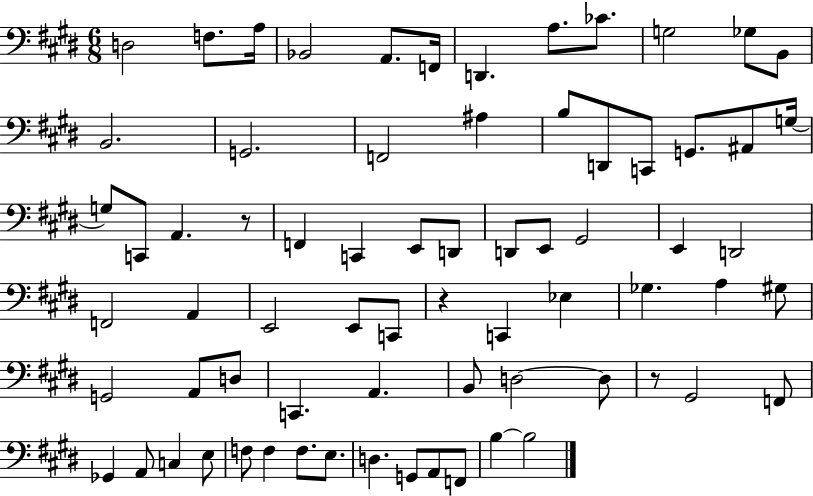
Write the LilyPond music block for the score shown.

{
  \clef bass
  \numericTimeSignature
  \time 6/8
  \key e \major
  d2 f8. a16 | bes,2 a,8. f,16 | d,4. a8. ces'8. | g2 ges8 b,8 | \break b,2. | g,2. | f,2 ais4 | b8 d,8 c,8 g,8. ais,8 g16~ | \break g8 c,8 a,4. r8 | f,4 c,4 e,8 d,8 | d,8 e,8 gis,2 | e,4 d,2 | \break f,2 a,4 | e,2 e,8 c,8 | r4 c,4 ees4 | ges4. a4 gis8 | \break g,2 a,8 d8 | c,4. a,4. | b,8 d2~ d8 | r8 gis,2 f,8 | \break ges,4 a,8 c4 e8 | f8 f4 f8. e8. | d4. g,8 a,8 f,8 | b4~ b2 | \break \bar "|."
}